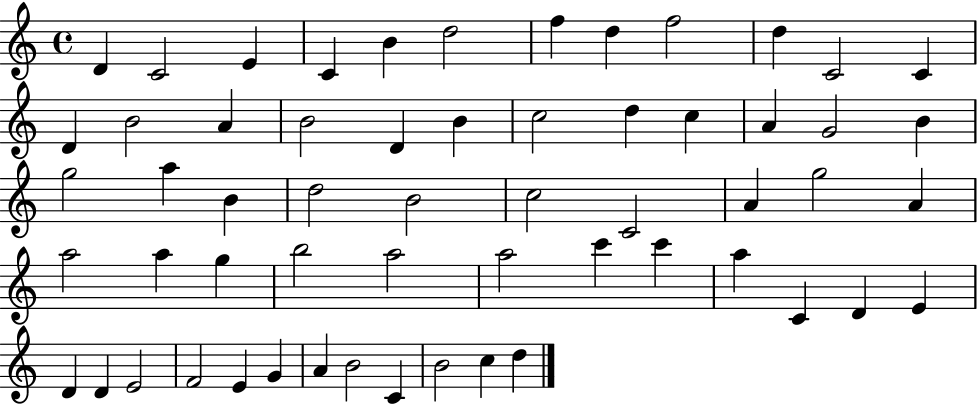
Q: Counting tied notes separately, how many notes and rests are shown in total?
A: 58